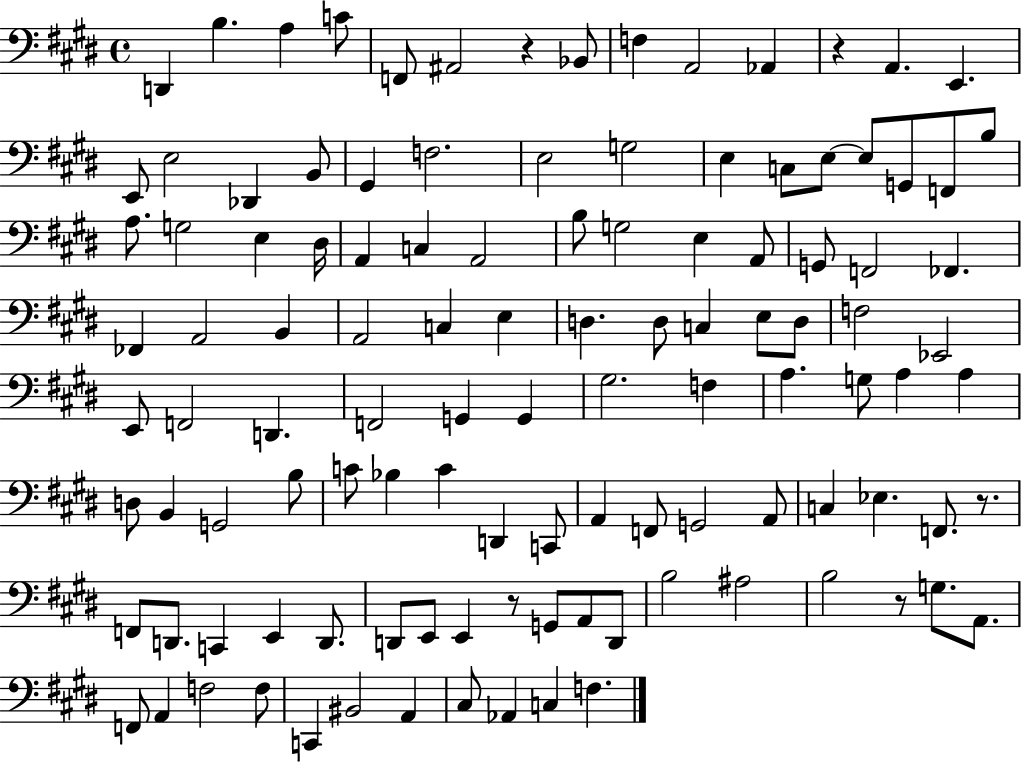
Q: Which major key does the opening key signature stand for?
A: E major